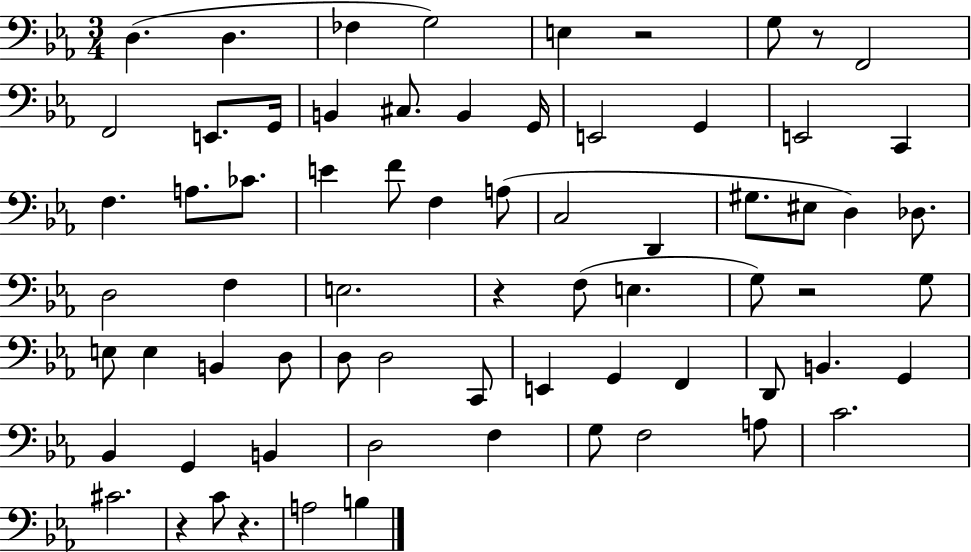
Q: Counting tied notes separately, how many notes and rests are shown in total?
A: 70